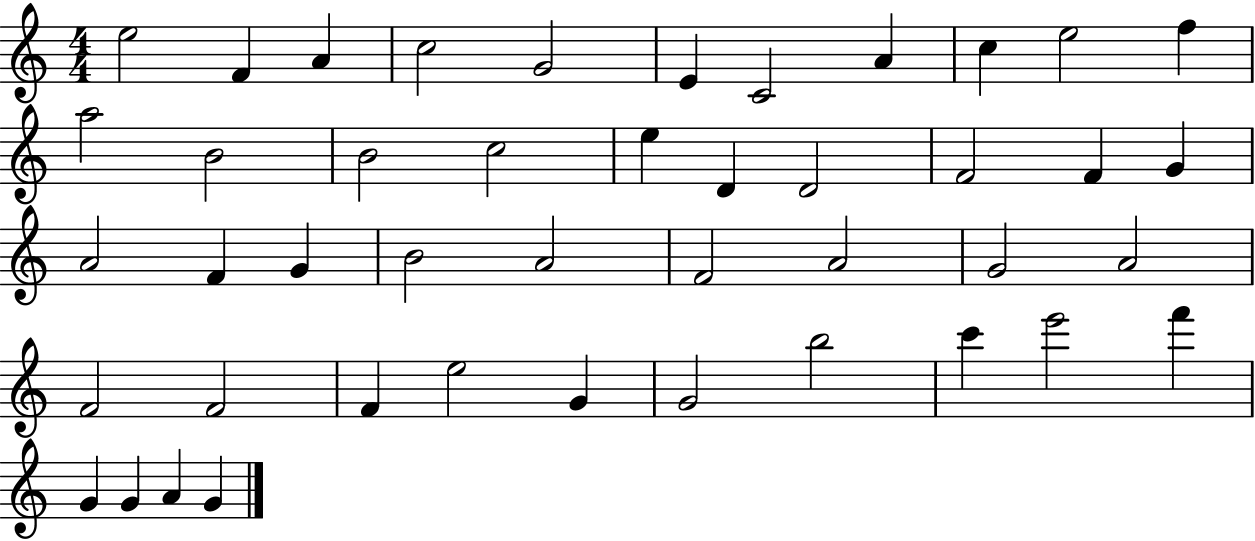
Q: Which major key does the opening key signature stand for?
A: C major